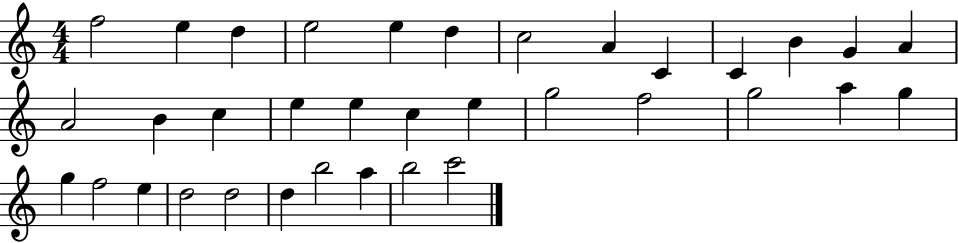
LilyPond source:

{
  \clef treble
  \numericTimeSignature
  \time 4/4
  \key c \major
  f''2 e''4 d''4 | e''2 e''4 d''4 | c''2 a'4 c'4 | c'4 b'4 g'4 a'4 | \break a'2 b'4 c''4 | e''4 e''4 c''4 e''4 | g''2 f''2 | g''2 a''4 g''4 | \break g''4 f''2 e''4 | d''2 d''2 | d''4 b''2 a''4 | b''2 c'''2 | \break \bar "|."
}